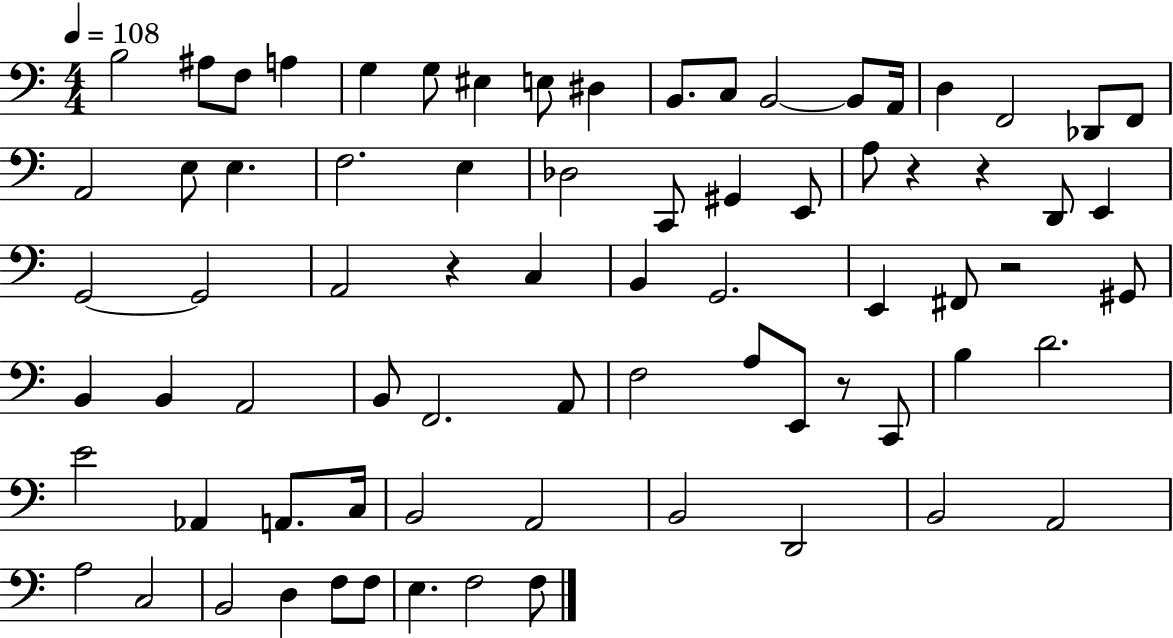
X:1
T:
M:4/4
L:1/8
Q:1/4=108
K:C clef=bass
B,4 ^A, F, =A,2 | G,2 G, ^E,2 =E, ^D,2 | B,,3/2 C, B,,4- B,, A,,/2 | D,2 F,,4 _D,, F,, |
A,,4 E, E,3 | F,6 E,2 | _D,4 C,, ^G,,2 E,, | A, z2 z2 D,, E,,2 |
G,,4- G,,4 | A,,4 z2 C,2 | B,,2 G,,6 | E,,2 ^F,, z4 ^G,, |
B,,2 B,,2 A,,4 | B,, F,,6 A,, | F,4 A, E,, z C,, | B,2 D6 |
E4 _A,,2 =A,,3/2 C,/2 | B,,4 A,,4 | B,,4 D,,4 | B,,4 A,,4 |
A,4 C,4 | B,,4 D,2 F, F, | E,3 F,4 F, |]